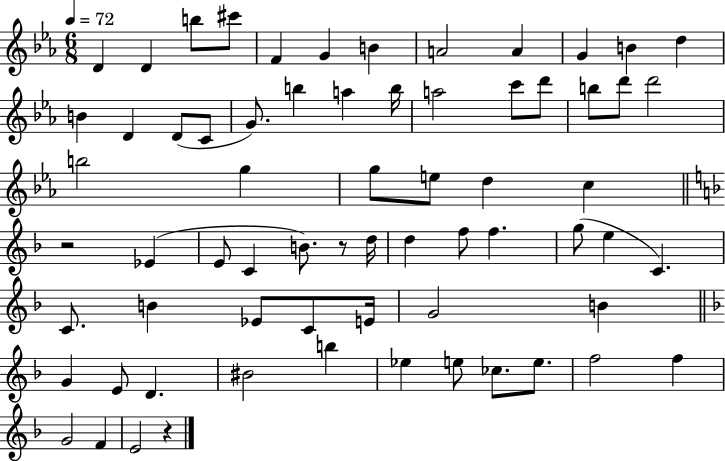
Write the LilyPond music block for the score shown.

{
  \clef treble
  \numericTimeSignature
  \time 6/8
  \key ees \major
  \tempo 4 = 72
  d'4 d'4 b''8 cis'''8 | f'4 g'4 b'4 | a'2 a'4 | g'4 b'4 d''4 | \break b'4 d'4 d'8( c'8 | g'8.) b''4 a''4 b''16 | a''2 c'''8 d'''8 | b''8 d'''8 d'''2 | \break b''2 g''4 | g''8 e''8 d''4 c''4 | \bar "||" \break \key d \minor r2 ees'4( | e'8 c'4 b'8.) r8 d''16 | d''4 f''8 f''4. | g''8( e''4 c'4.) | \break c'8. b'4 ees'8 c'8 e'16 | g'2 b'4 | \bar "||" \break \key f \major g'4 e'8 d'4. | bis'2 b''4 | ees''4 e''8 ces''8. e''8. | f''2 f''4 | \break g'2 f'4 | e'2 r4 | \bar "|."
}